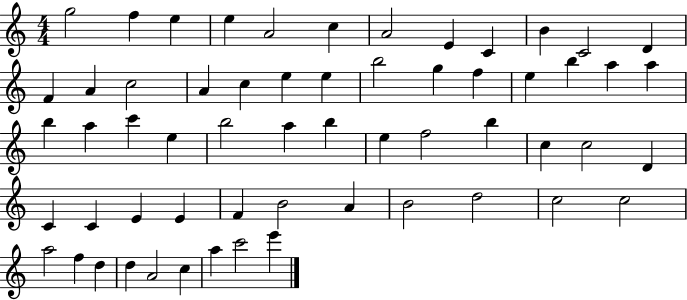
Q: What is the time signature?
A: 4/4